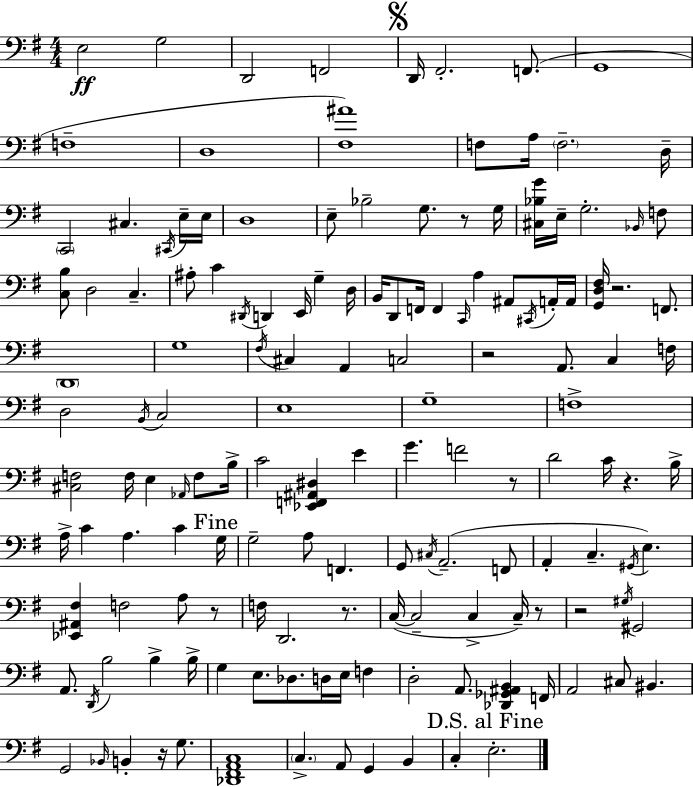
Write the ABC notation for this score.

X:1
T:
M:4/4
L:1/8
K:G clef=bass
!ff!E,4 G,4 | D,,4 =F,,4 !segno!| D,,/2 .F,,6 (=F,,3/2 | G,,8 |
!tenuto!=F,8 | D,8 | [F,^A]8) | =F, A,/2 !tenuto!=F,6 !tenuto!D,/2 |
C,,4 ^C,3 {/^C,,/2} !tenuto!E,/2 E,/2 | D,8 | !tenuto!E, !tenuto!_B,4 G,3/2 z G,/2 | [^C,_B,G]/2 !tenuto!E,/2 .G,6 {_B,,/2} =F, |
[C,B,] D,4 !tenuto!C,3 | .^A, C2 {/^D,,/2} =D,,2 E,,/2 !tenuto!G,2 =D,/2 | B,,/2 D,, =F,,/2 =F,,2 {C,,/2} A,2 ^A,, {/^C,,/2} .=A,,/2 =A,,/2 | [G,,D,F,]/2 z6 =F,,3/2 |
D,,8 | G,8 | {/F,/2} ^C,2 A,,2 =C,4 | z4 A,,3/2 C,2 =F,/2 |
D,4 {/B,,/2} C,4 | E,8 | !tenuto!G,8 | !accent!=F,8 |
[^C,=F,]4 =F,/2 E,2 {_A,,/2} =F, !accent!B,/2 | C4 [_E,,=F,,^A,,^D,]2 =E2 | G3 =F4 z | D4 C/2 z3 !accent!B,/2 |
!accent!A,/2 C2 A,3 C2 G,/2 "^Fine"| !tenuto!G,4 A, =F,,3 | G,, {/^C,/2} (!tenuto!A,,6 =F,, | .A,,2 !tenuto!C,3 {/^G,,/2} E,3) |
[_E,,^A,,F,]2 =F,4 =A, z | =F,/2 D,,6 z3/2 | (C,/2- !tenuto!C,4 !accent!C,2 !tenuto!C,/2) z | z4 {/^G,/2} ^G,,4 |
A,,3/2 {/D,,/2} B,4 !accent!B,2 !accent!B,/2 | G,2 E,3/2 _D,3/2 =D,/2 E,/2 =F,2 | .D,4 A,,3/2 [_D,,_G,,^A,,B,,]2 =F,,/2 | A,,4 ^C, ^B,,3 |
G,,4 {_B,,/2} .=B,,2 z/2 G,3/2 | [_D,,F,,A,,C,]8 | !accent!C,3 A,, G,,2 B,,2 | .C,2 .E,6 "^D.S. al Fine"|]